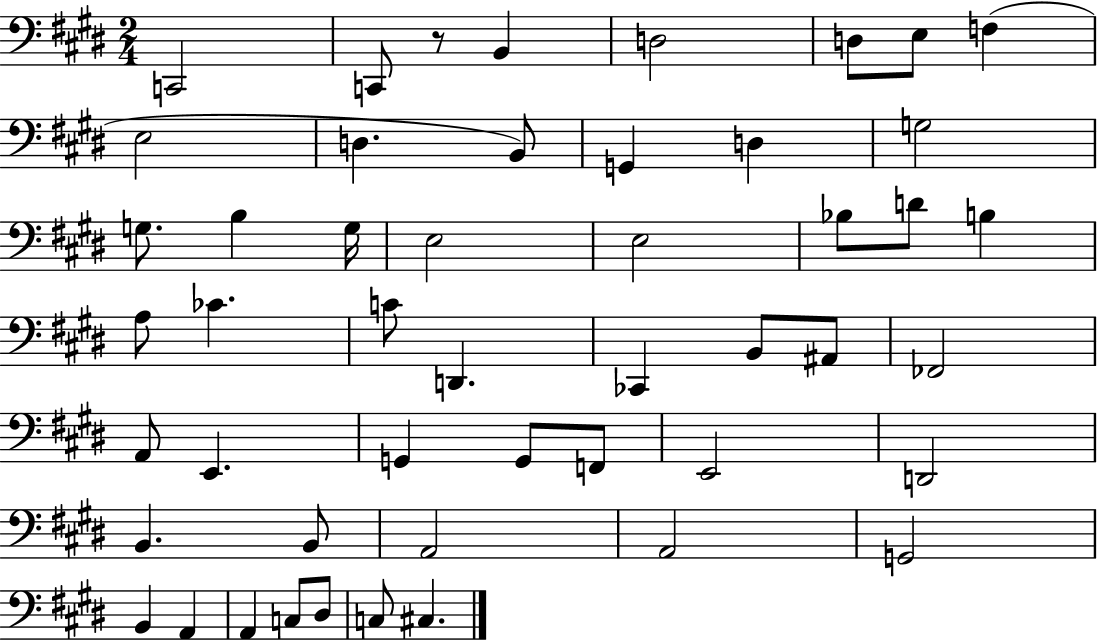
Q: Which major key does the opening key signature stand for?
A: E major